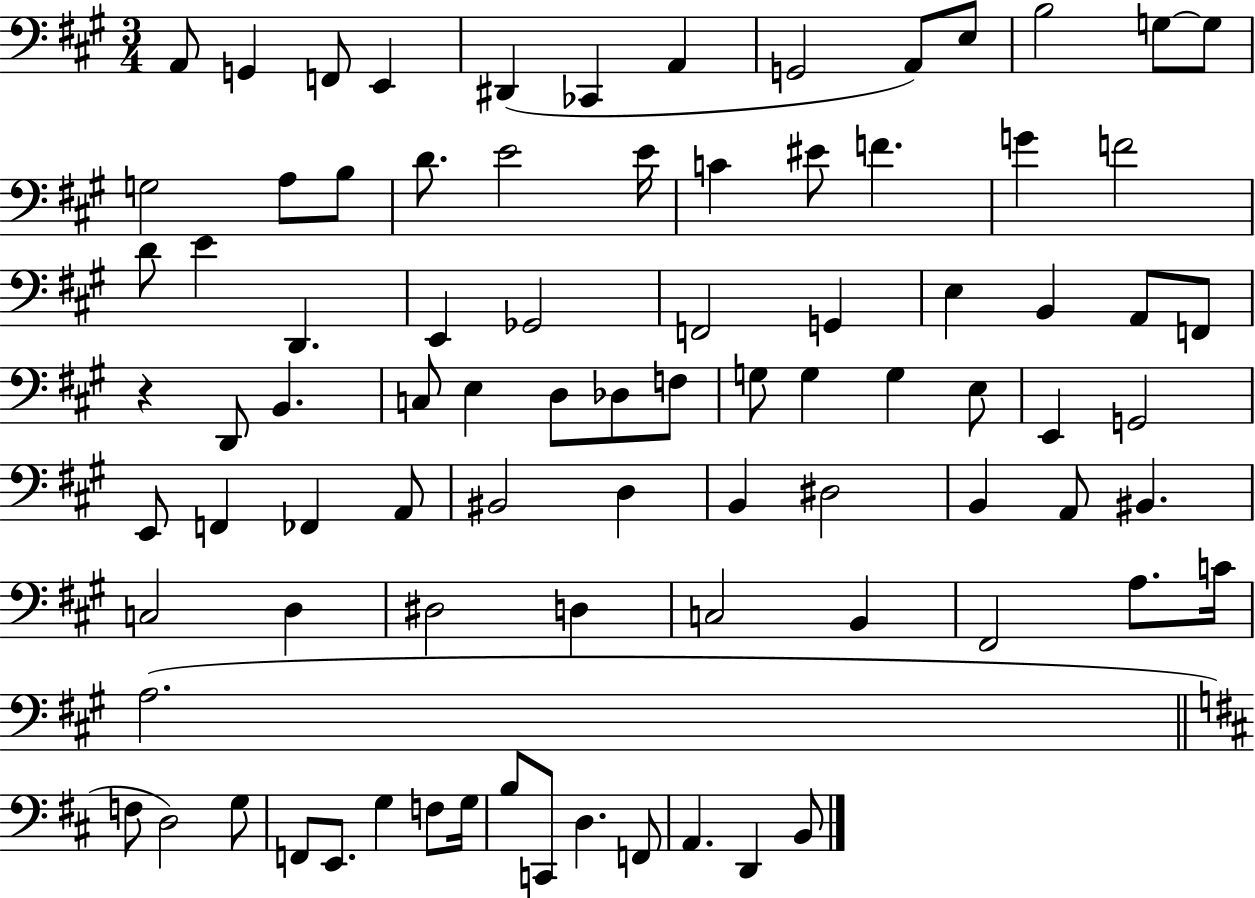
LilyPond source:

{
  \clef bass
  \numericTimeSignature
  \time 3/4
  \key a \major
  a,8 g,4 f,8 e,4 | dis,4( ces,4 a,4 | g,2 a,8) e8 | b2 g8~ g8 | \break g2 a8 b8 | d'8. e'2 e'16 | c'4 eis'8 f'4. | g'4 f'2 | \break d'8 e'4 d,4. | e,4 ges,2 | f,2 g,4 | e4 b,4 a,8 f,8 | \break r4 d,8 b,4. | c8 e4 d8 des8 f8 | g8 g4 g4 e8 | e,4 g,2 | \break e,8 f,4 fes,4 a,8 | bis,2 d4 | b,4 dis2 | b,4 a,8 bis,4. | \break c2 d4 | dis2 d4 | c2 b,4 | fis,2 a8. c'16 | \break a2.( | \bar "||" \break \key d \major f8 d2) g8 | f,8 e,8. g4 f8 g16 | b8 c,8 d4. f,8 | a,4. d,4 b,8 | \break \bar "|."
}